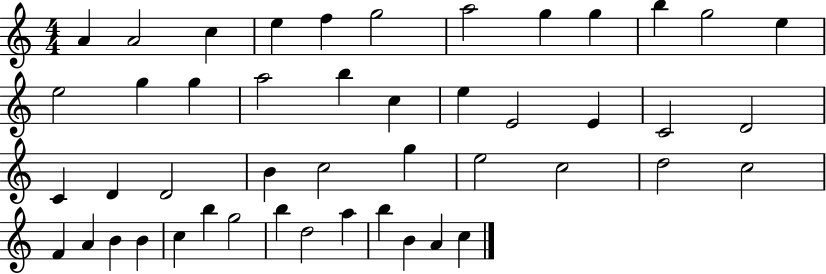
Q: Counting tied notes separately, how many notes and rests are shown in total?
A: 47